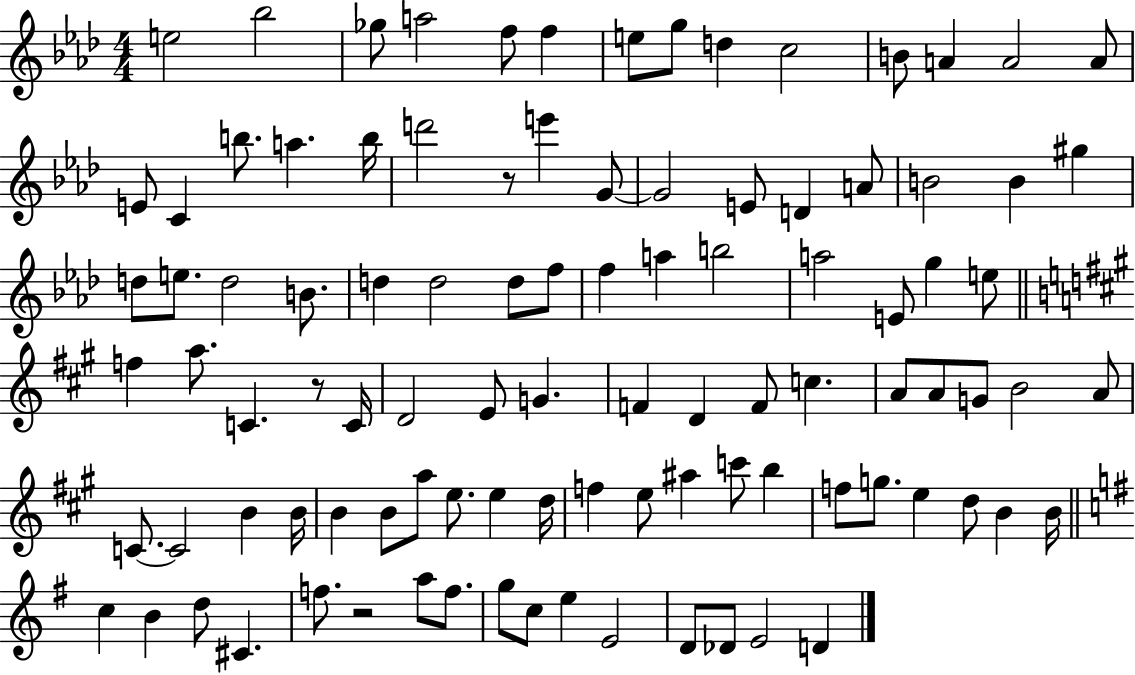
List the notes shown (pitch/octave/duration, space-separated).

E5/h Bb5/h Gb5/e A5/h F5/e F5/q E5/e G5/e D5/q C5/h B4/e A4/q A4/h A4/e E4/e C4/q B5/e. A5/q. B5/s D6/h R/e E6/q G4/e G4/h E4/e D4/q A4/e B4/h B4/q G#5/q D5/e E5/e. D5/h B4/e. D5/q D5/h D5/e F5/e F5/q A5/q B5/h A5/h E4/e G5/q E5/e F5/q A5/e. C4/q. R/e C4/s D4/h E4/e G4/q. F4/q D4/q F4/e C5/q. A4/e A4/e G4/e B4/h A4/e C4/e. C4/h B4/q B4/s B4/q B4/e A5/e E5/e. E5/q D5/s F5/q E5/e A#5/q C6/e B5/q F5/e G5/e. E5/q D5/e B4/q B4/s C5/q B4/q D5/e C#4/q. F5/e. R/h A5/e F5/e. G5/e C5/e E5/q E4/h D4/e Db4/e E4/h D4/q